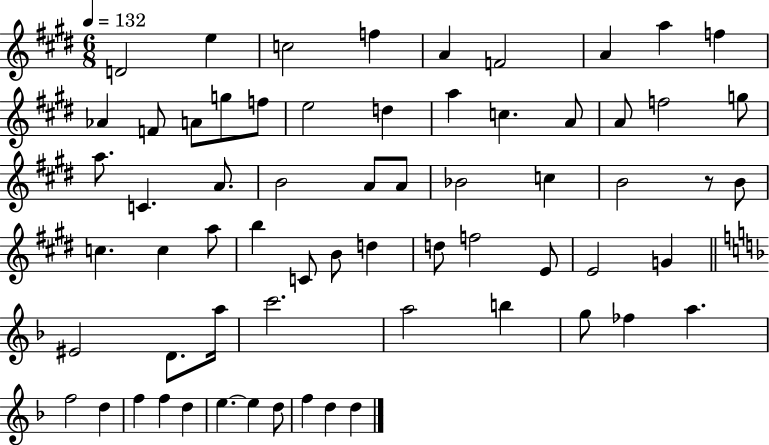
D4/h E5/q C5/h F5/q A4/q F4/h A4/q A5/q F5/q Ab4/q F4/e A4/e G5/e F5/e E5/h D5/q A5/q C5/q. A4/e A4/e F5/h G5/e A5/e. C4/q. A4/e. B4/h A4/e A4/e Bb4/h C5/q B4/h R/e B4/e C5/q. C5/q A5/e B5/q C4/e B4/e D5/q D5/e F5/h E4/e E4/h G4/q E#4/h D4/e. A5/s C6/h. A5/h B5/q G5/e Fb5/q A5/q. F5/h D5/q F5/q F5/q D5/q E5/q. E5/q D5/e F5/q D5/q D5/q